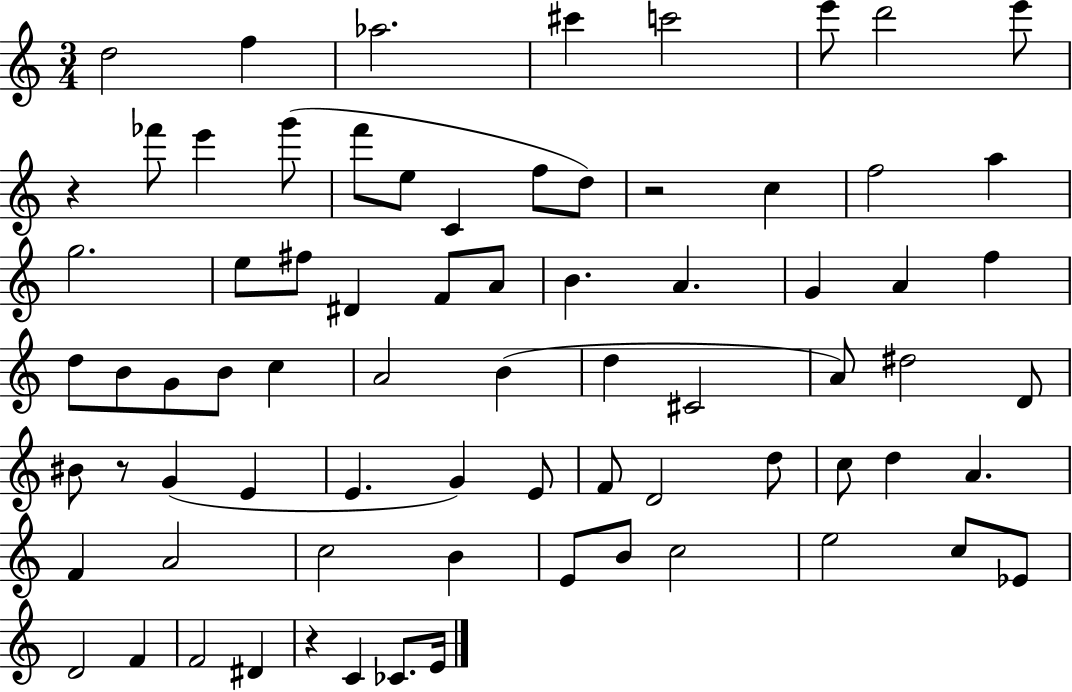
X:1
T:
M:3/4
L:1/8
K:C
d4 f2 | _a6 | ^c'2 =c'4 | e' d'4 e' |
z2 _f' e'2 (g' | f' e C2 f d) | z4 c2 | f4 a2 |
g6 | e ^f ^D2 =F A | B3 A3 | G2 A2 f2 |
d B G B c2 | A4 (B2 | d2 ^C4 | A) ^d4 =D |
^B z (G2 E2 | E3 G2) E | F D4 d | c d2 A3 |
F2 A4 | c4 B2 | E B c4 | e4 c _E |
D4 F2 | F4 ^D2 | z2 C2 _C3/2 E/2 |]